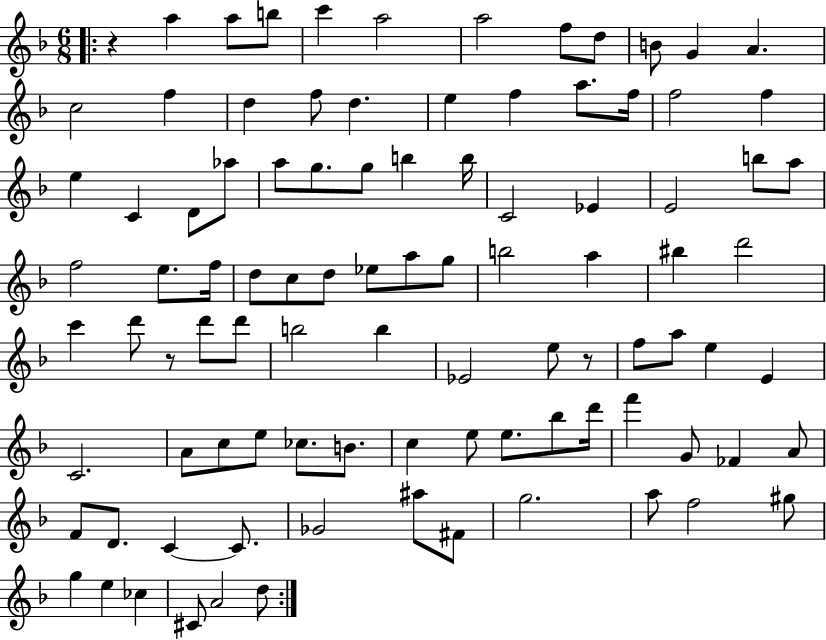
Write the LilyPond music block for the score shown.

{
  \clef treble
  \numericTimeSignature
  \time 6/8
  \key f \major
  \repeat volta 2 { \bar ".|:" r4 a''4 a''8 b''8 | c'''4 a''2 | a''2 f''8 d''8 | b'8 g'4 a'4. | \break c''2 f''4 | d''4 f''8 d''4. | e''4 f''4 a''8. f''16 | f''2 f''4 | \break e''4 c'4 d'8 aes''8 | a''8 g''8. g''8 b''4 b''16 | c'2 ees'4 | e'2 b''8 a''8 | \break f''2 e''8. f''16 | d''8 c''8 d''8 ees''8 a''8 g''8 | b''2 a''4 | bis''4 d'''2 | \break c'''4 d'''8 r8 d'''8 d'''8 | b''2 b''4 | ees'2 e''8 r8 | f''8 a''8 e''4 e'4 | \break c'2. | a'8 c''8 e''8 ces''8. b'8. | c''4 e''8 e''8. bes''8 d'''16 | f'''4 g'8 fes'4 a'8 | \break f'8 d'8. c'4~ c'8. | ges'2 ais''8 fis'8 | g''2. | a''8 f''2 gis''8 | \break g''4 e''4 ces''4 | cis'8 a'2 d''8 | }
}